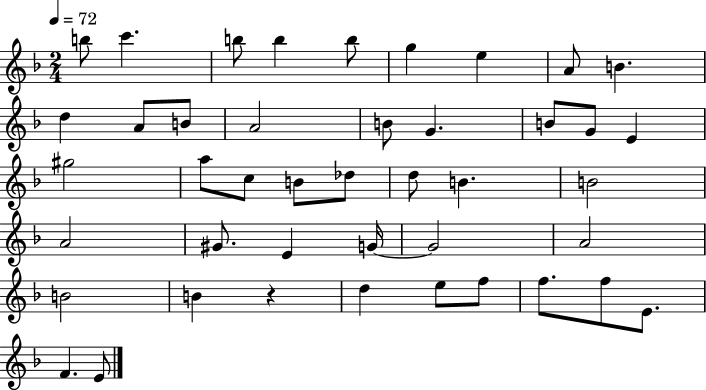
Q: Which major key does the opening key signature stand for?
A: F major